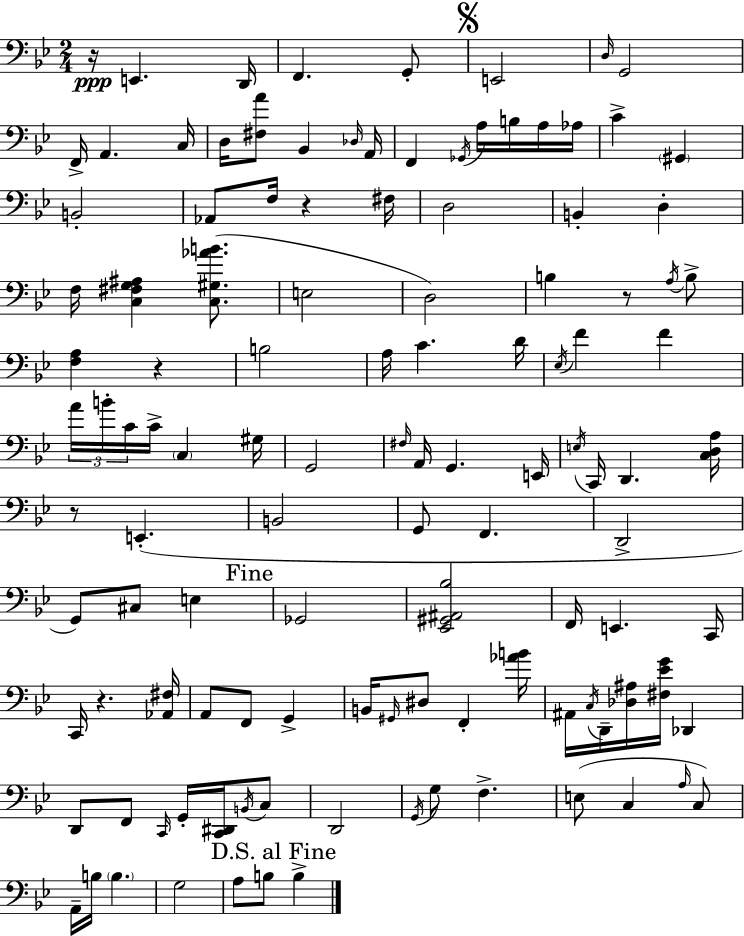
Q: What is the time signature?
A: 2/4